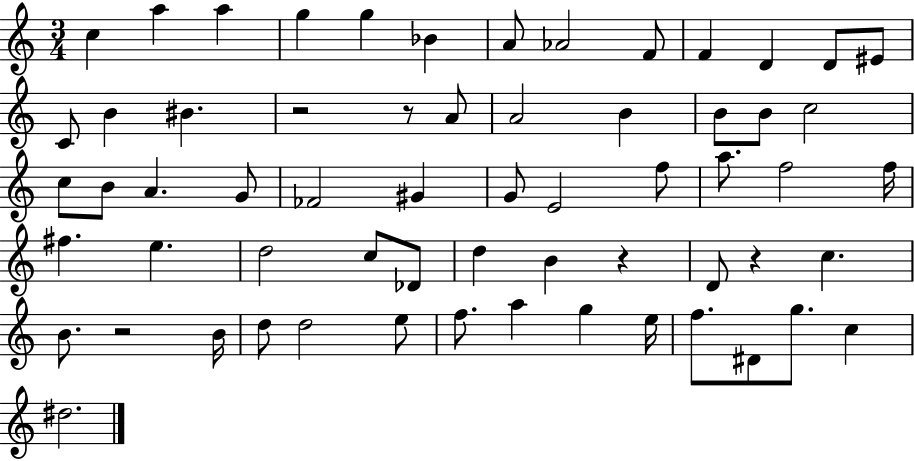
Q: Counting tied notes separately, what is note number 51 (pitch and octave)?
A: G5